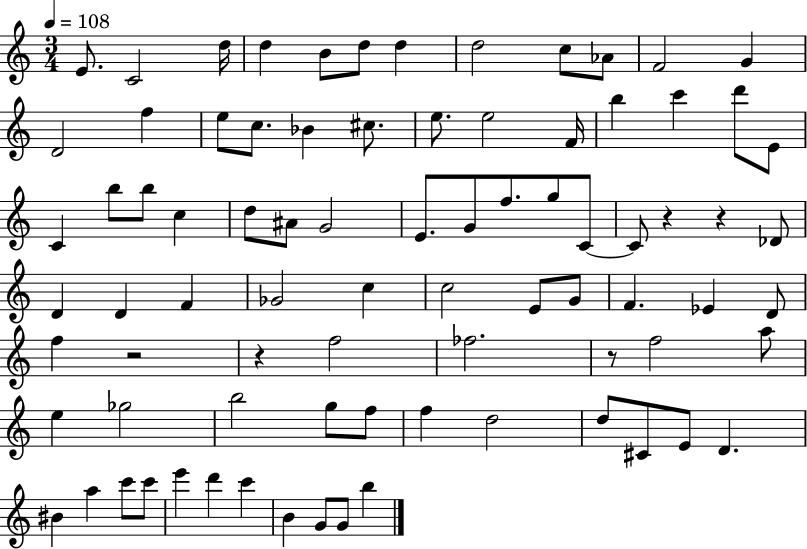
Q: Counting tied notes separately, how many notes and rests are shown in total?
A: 82